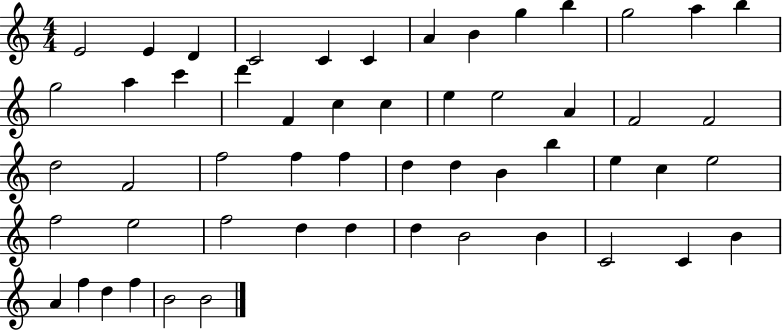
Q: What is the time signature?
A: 4/4